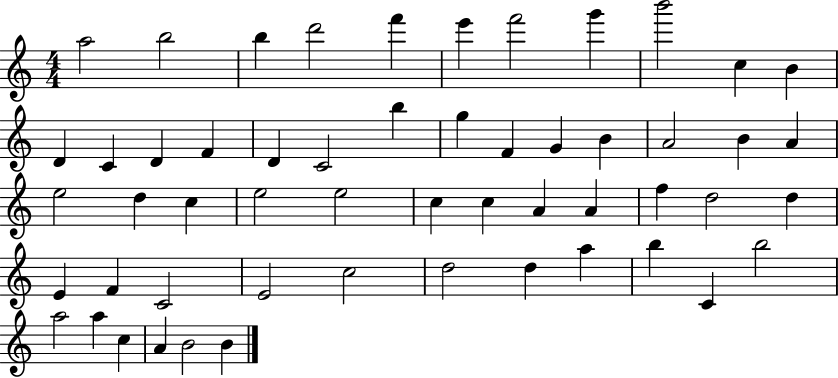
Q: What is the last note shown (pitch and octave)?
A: B4